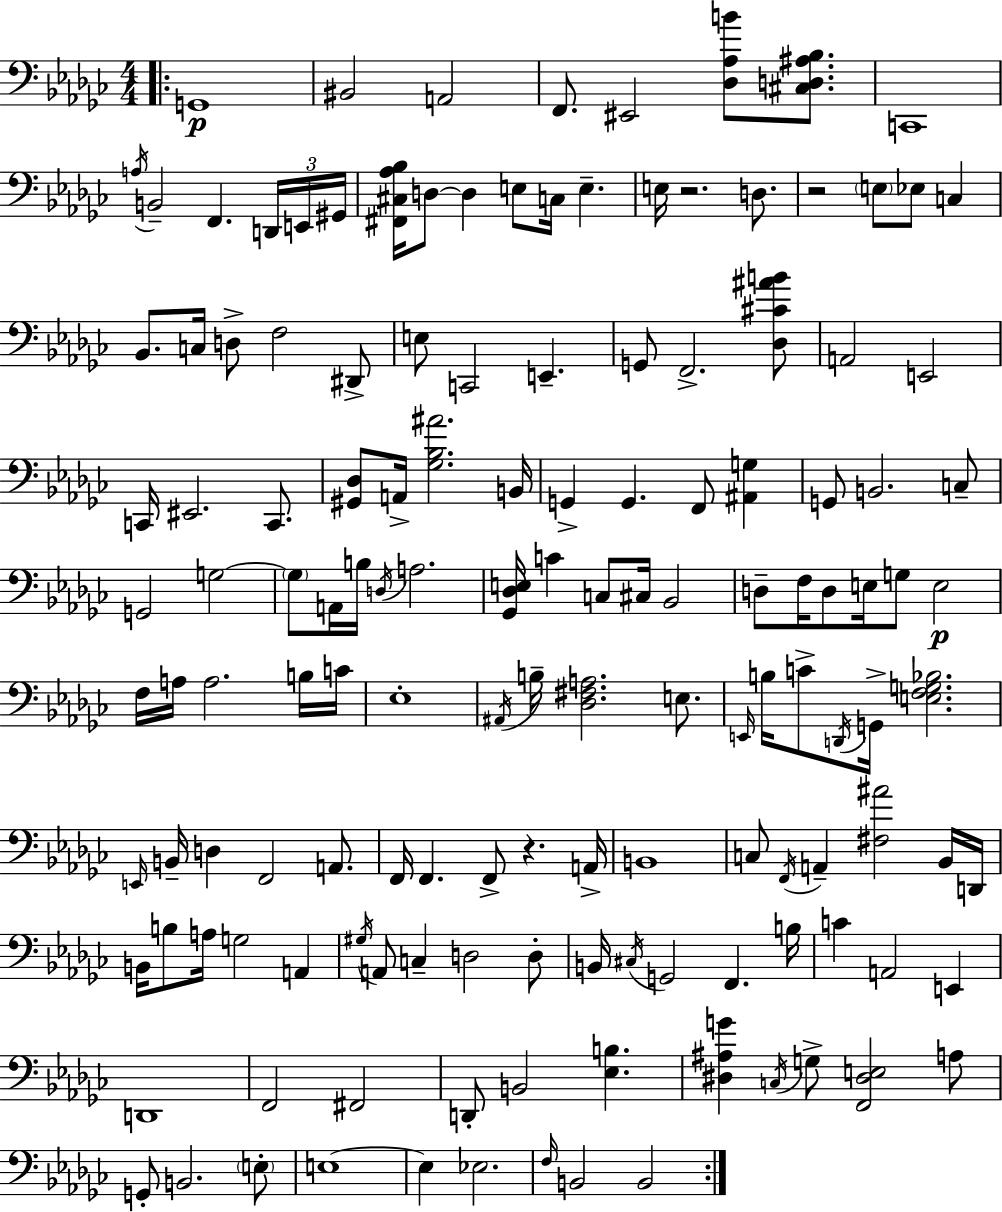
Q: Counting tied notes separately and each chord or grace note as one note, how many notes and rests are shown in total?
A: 143